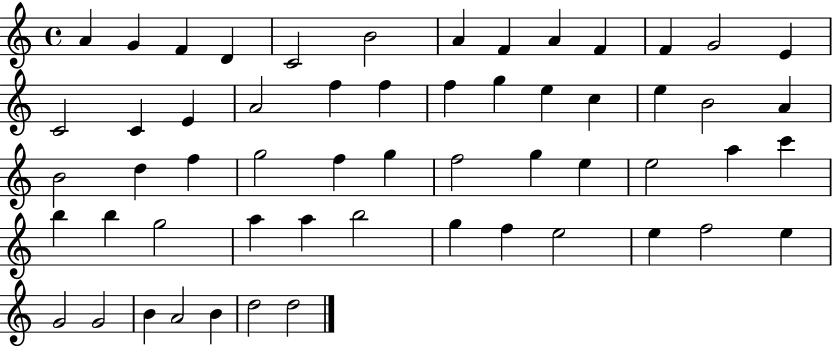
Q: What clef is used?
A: treble